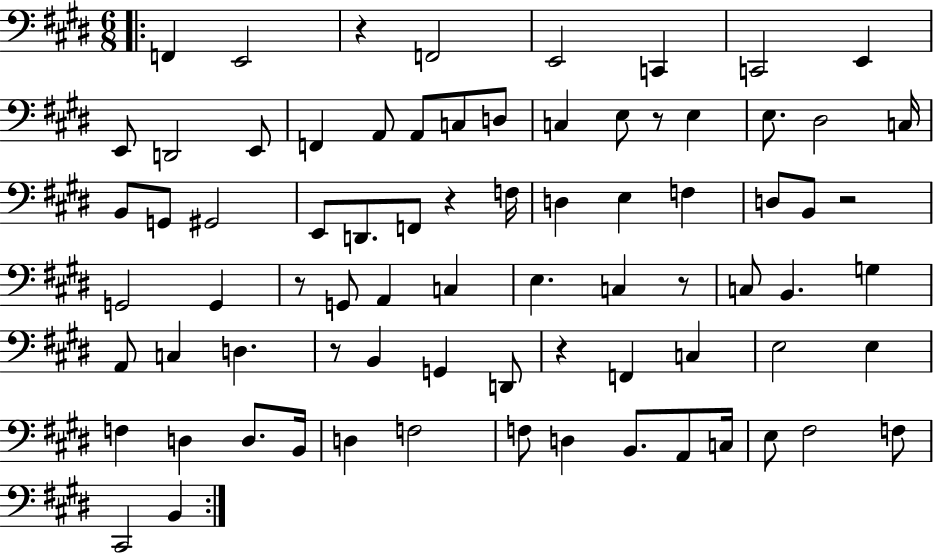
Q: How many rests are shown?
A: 8